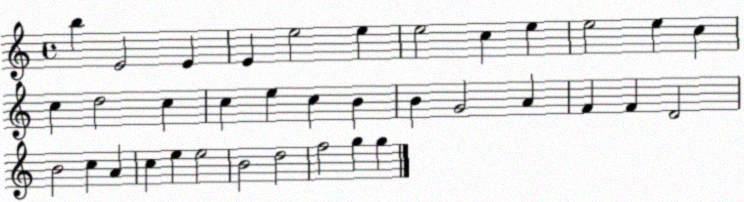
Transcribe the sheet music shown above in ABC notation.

X:1
T:
M:C
L:1/8
K:C
b2 E4 E2 | E2 e4 e2 | e4 c2 e2 | e4 e2 c2 |
c2 d4 c2 | c2 e2 c2 B2 | B2 G4 A2 | F2 F2 D4 |
B4 c2 A2 | c2 e2 e4 | B4 d4 | f4 g2 g2 |]